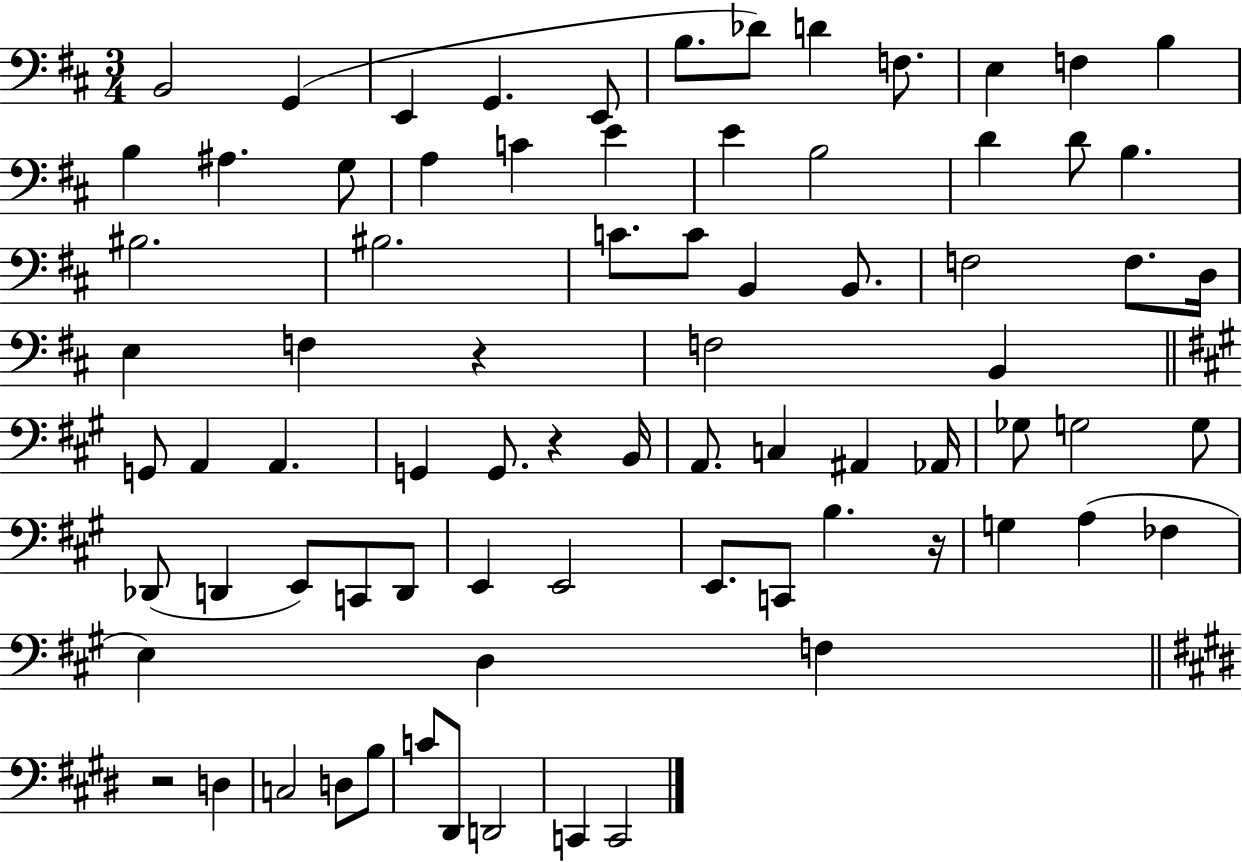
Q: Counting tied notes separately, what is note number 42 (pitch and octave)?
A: B2